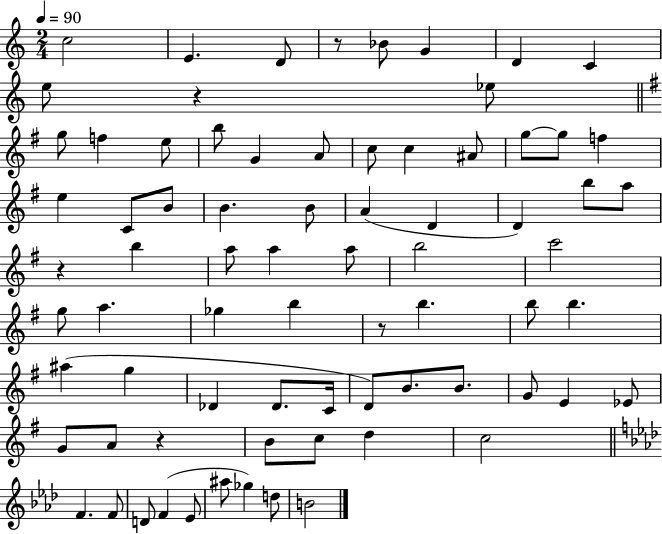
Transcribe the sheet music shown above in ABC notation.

X:1
T:
M:2/4
L:1/8
Q:1/4=90
K:C
c4 | E3 D | z _B G2 | D2 C2 |
e z2 _e ||
K:G
g =f2 e | b G2 A | c c2 ^A | g- g =f2 |
e2 C B | B3 B | (A2 D2 | D2) b a |
z2 b2 | a a2 a | b4 | c'4 |
g a3 | _g2 b2 | z b3 | b b3 |
(^a2 g2 | _D2 _D3/2 C/2 | D) B3/2 B3/2 | G E2 _E |
G A z2 | B c d2 | c4 ||
K:Ab
F3 F | =D (F2 E | ^a _g2) =d | =B4 |]